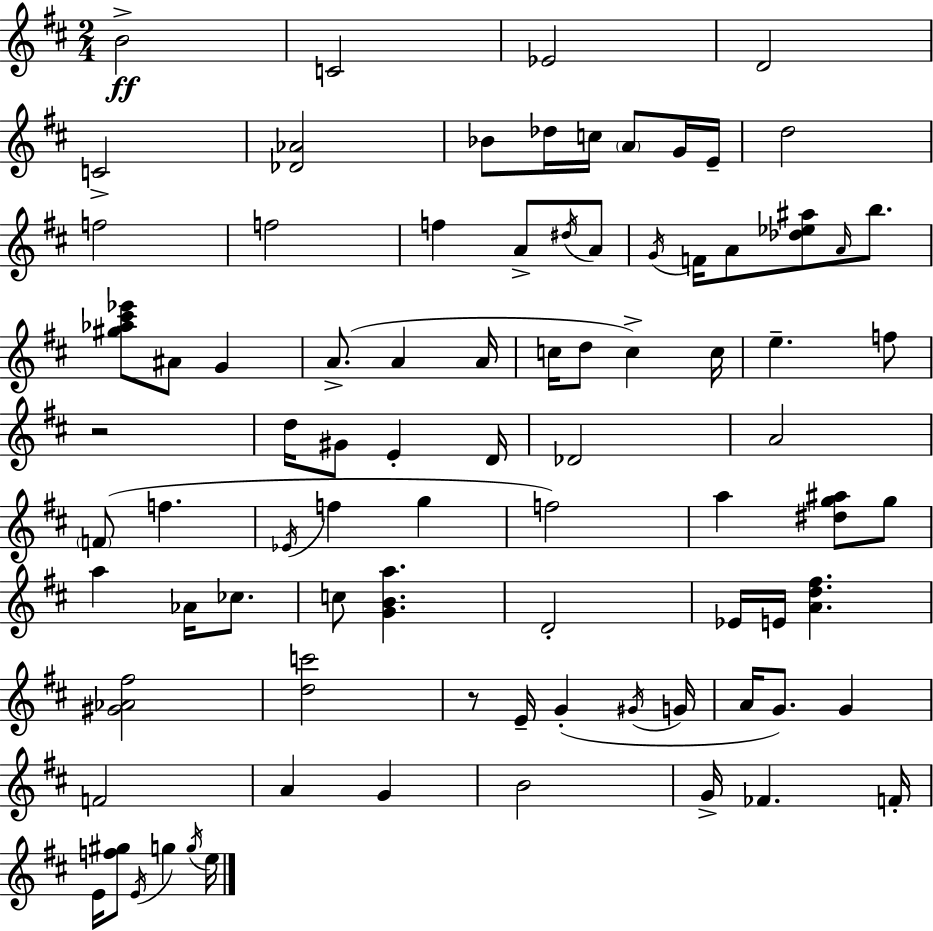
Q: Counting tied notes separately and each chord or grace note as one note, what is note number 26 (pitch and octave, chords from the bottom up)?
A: [G#5,Ab5,C#6,Eb6]